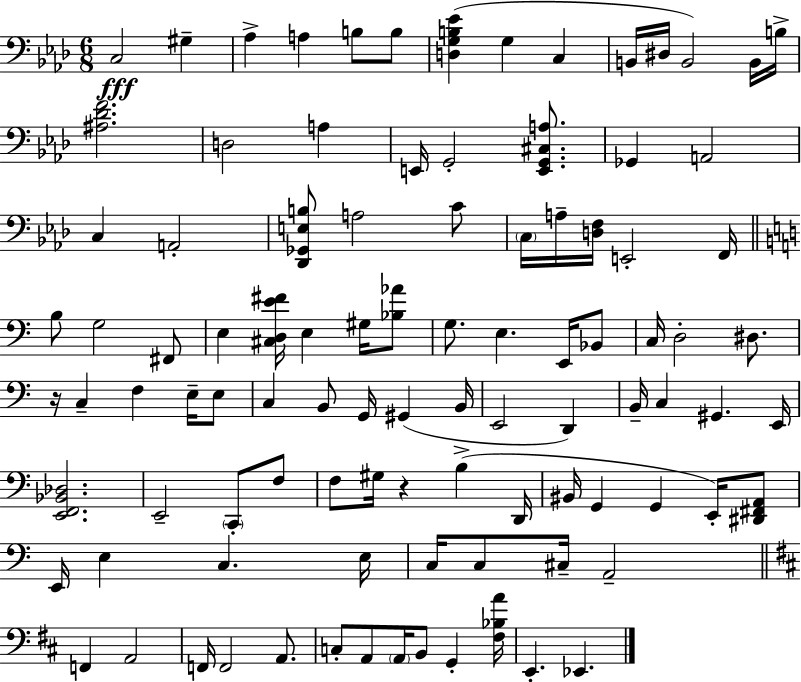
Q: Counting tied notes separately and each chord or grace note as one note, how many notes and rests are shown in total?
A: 98